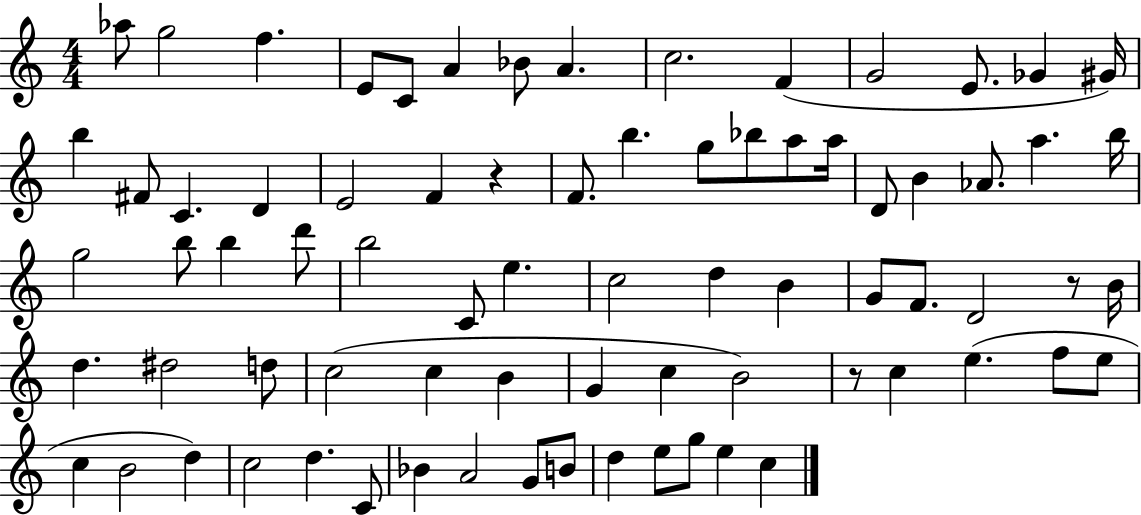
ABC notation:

X:1
T:
M:4/4
L:1/8
K:C
_a g4 f3 | E C A2 _B A3 | c6 (F2 | G4 E3/2 _G2 ^G/2) |
b2 ^F C3 D2 | E4 F2 z2 | F3/2 b3 g _b a a/2 | D B2 _A3/2 =a3 b/2 |
g4 b b2 d' | b4 C e3 | c4 d2 B2 | G F3/2 D4 z B/2 |
d3 ^d4 =d | (c4 c2 B2 | G2 c2 B4) | z c2 (e3 f e |
c2 B4 d2) | c4 d3 C | _B2 A4 G =B | d2 e g e2 c2 |]